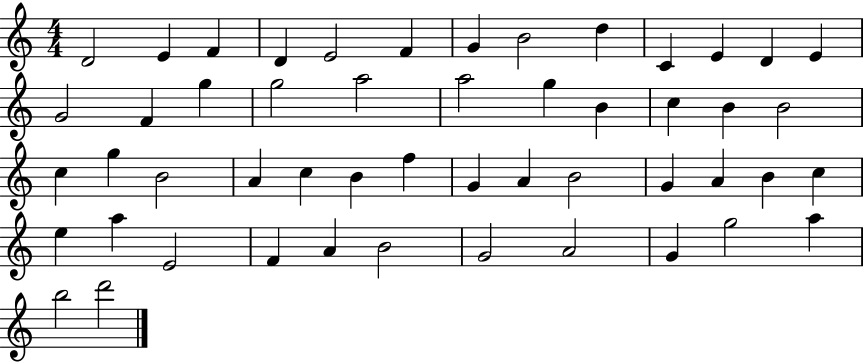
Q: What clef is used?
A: treble